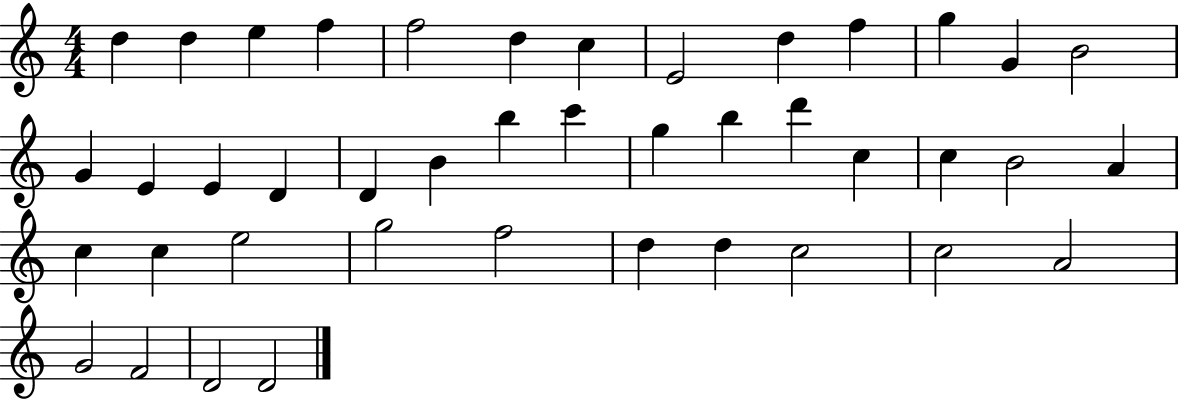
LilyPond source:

{
  \clef treble
  \numericTimeSignature
  \time 4/4
  \key c \major
  d''4 d''4 e''4 f''4 | f''2 d''4 c''4 | e'2 d''4 f''4 | g''4 g'4 b'2 | \break g'4 e'4 e'4 d'4 | d'4 b'4 b''4 c'''4 | g''4 b''4 d'''4 c''4 | c''4 b'2 a'4 | \break c''4 c''4 e''2 | g''2 f''2 | d''4 d''4 c''2 | c''2 a'2 | \break g'2 f'2 | d'2 d'2 | \bar "|."
}